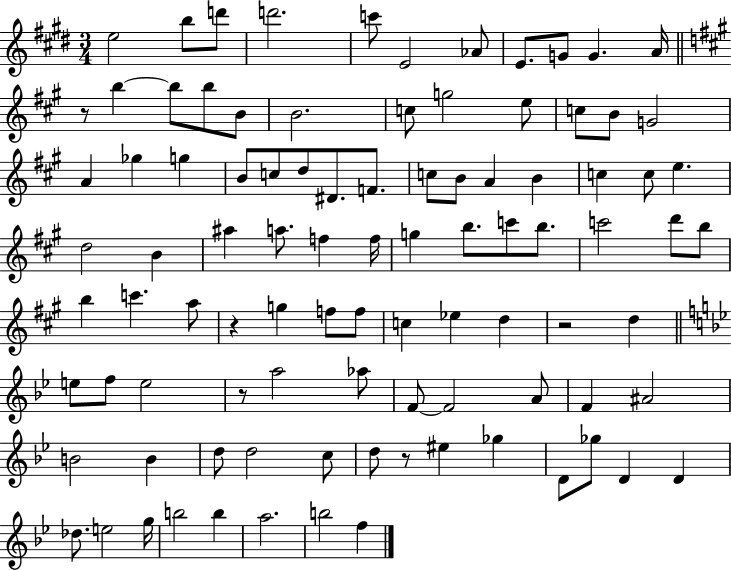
{
  \clef treble
  \numericTimeSignature
  \time 3/4
  \key e \major
  e''2 b''8 d'''8 | d'''2. | c'''8 e'2 aes'8 | e'8. g'8 g'4. a'16 | \break \bar "||" \break \key a \major r8 b''4~ b''8 b''8 b'8 | b'2. | c''8 g''2 e''8 | c''8 b'8 g'2 | \break a'4 ges''4 g''4 | b'8 c''8 d''8 dis'8. f'8. | c''8 b'8 a'4 b'4 | c''4 c''8 e''4. | \break d''2 b'4 | ais''4 a''8. f''4 f''16 | g''4 b''8. c'''8 b''8. | c'''2 d'''8 b''8 | \break b''4 c'''4. a''8 | r4 g''4 f''8 f''8 | c''4 ees''4 d''4 | r2 d''4 | \break \bar "||" \break \key bes \major e''8 f''8 e''2 | r8 a''2 aes''8 | f'8~ f'2 a'8 | f'4 ais'2 | \break b'2 b'4 | d''8 d''2 c''8 | d''8 r8 eis''4 ges''4 | d'8 ges''8 d'4 d'4 | \break des''8. e''2 g''16 | b''2 b''4 | a''2. | b''2 f''4 | \break \bar "|."
}